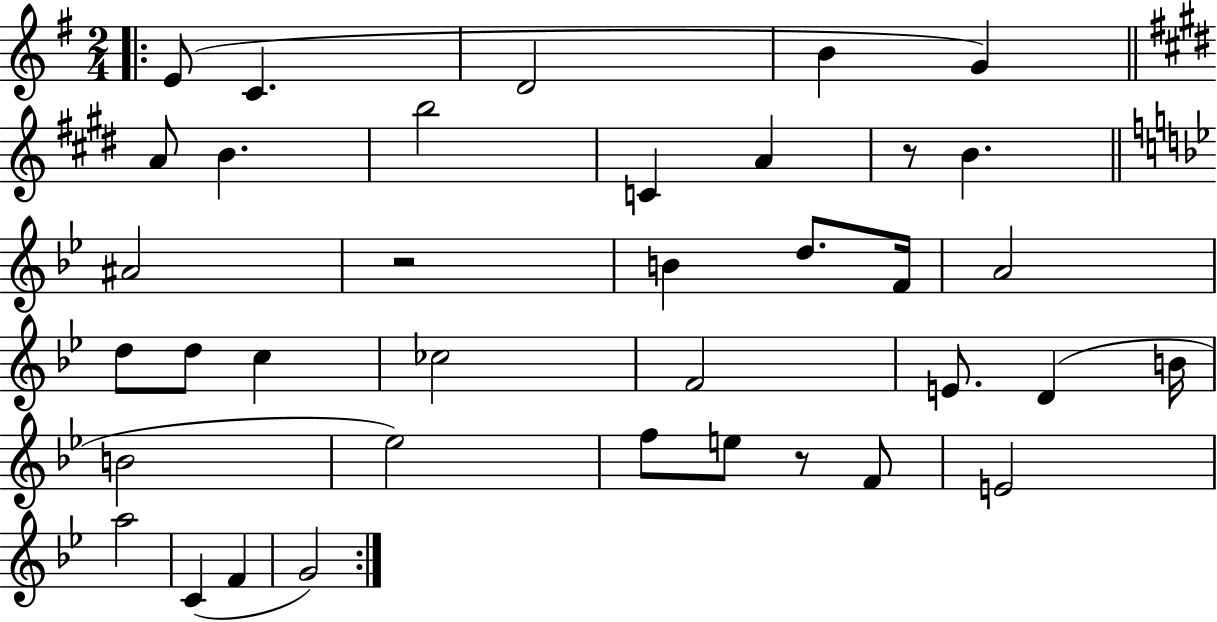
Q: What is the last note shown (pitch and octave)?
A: G4